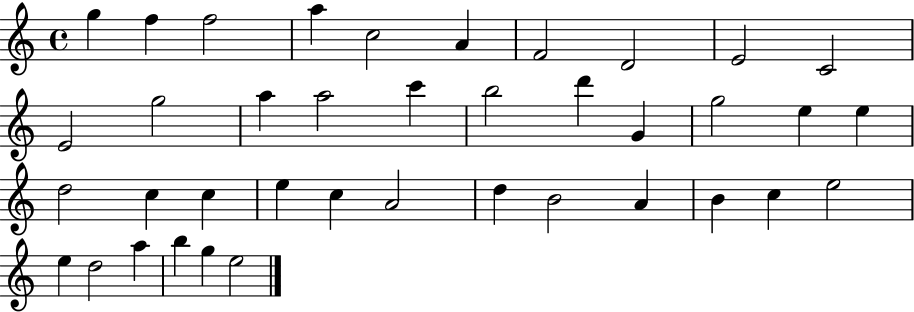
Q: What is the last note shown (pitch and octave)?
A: E5